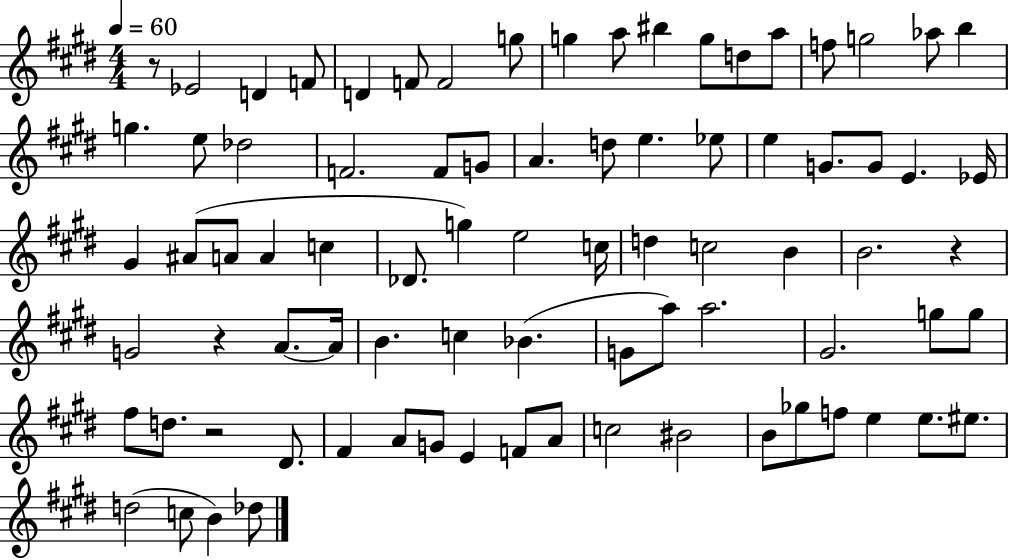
R/e Eb4/h D4/q F4/e D4/q F4/e F4/h G5/e G5/q A5/e B#5/q G5/e D5/e A5/e F5/e G5/h Ab5/e B5/q G5/q. E5/e Db5/h F4/h. F4/e G4/e A4/q. D5/e E5/q. Eb5/e E5/q G4/e. G4/e E4/q. Eb4/s G#4/q A#4/e A4/e A4/q C5/q Db4/e. G5/q E5/h C5/s D5/q C5/h B4/q B4/h. R/q G4/h R/q A4/e. A4/s B4/q. C5/q Bb4/q. G4/e A5/e A5/h. G#4/h. G5/e G5/e F#5/e D5/e. R/h D#4/e. F#4/q A4/e G4/e E4/q F4/e A4/e C5/h B#4/h B4/e Gb5/e F5/e E5/q E5/e. E#5/e. D5/h C5/e B4/q Db5/e